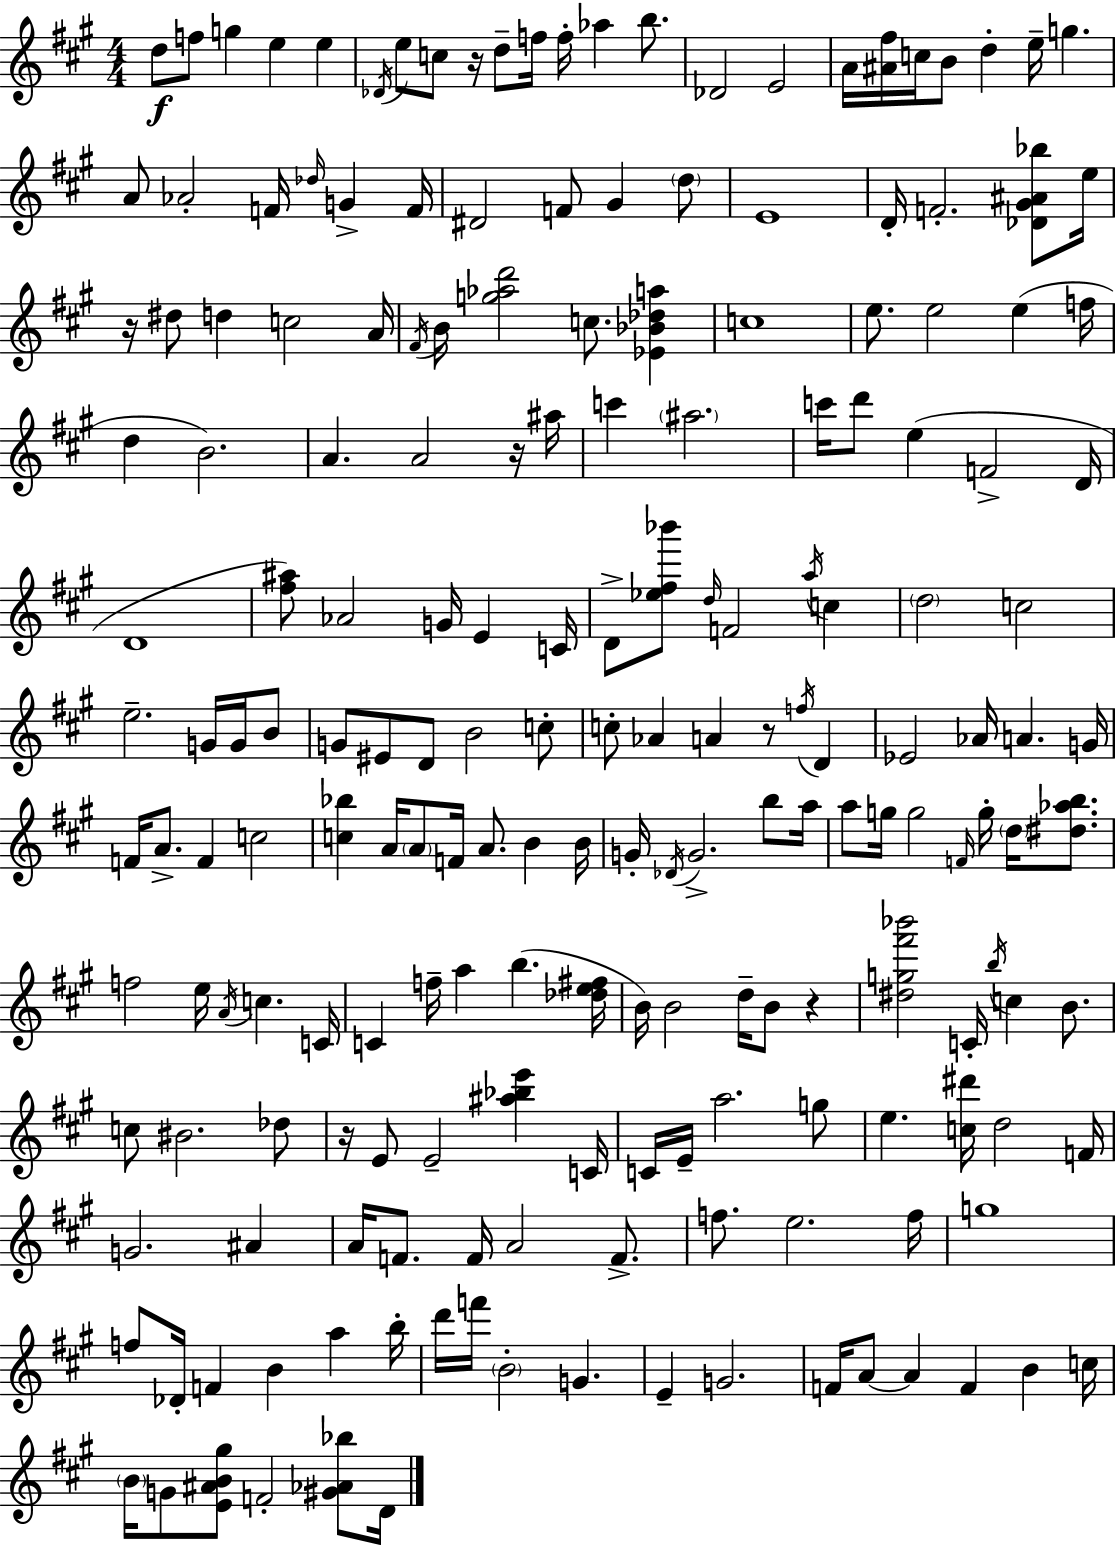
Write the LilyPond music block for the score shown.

{
  \clef treble
  \numericTimeSignature
  \time 4/4
  \key a \major
  d''8\f f''8 g''4 e''4 e''4 | \acciaccatura { des'16 } e''8 c''8 r16 d''8-- f''16 f''16-. aes''4 b''8. | des'2 e'2 | a'16 <ais' fis''>16 c''16 b'8 d''4-. e''16-- g''4. | \break a'8 aes'2-. f'16 \grace { des''16 } g'4-> f'16 | dis'2 f'8 gis'4 \parenthesize d''8 | e'1 | d'16-. f'2.-. <des' gis' ais' bes''>8 e''16 | \break r16 dis''8 d''4 c''2 a'16 | \acciaccatura { fis'16 } b'16 <g'' aes'' d'''>2 c''8. <ees' bes' des'' a''>4 | c''1 | e''8. e''2 e''4( f''16 | \break d''4 b'2.) | a'4. a'2 r16 ais''16 | c'''4 \parenthesize ais''2. | c'''16 d'''8 e''4( f'2-> d'16 | \break d'1 | <fis'' ais''>8) aes'2 g'16 e'4 c'16 | d'8-> <ees'' fis'' bes'''>8 \grace { d''16 } f'2 \acciaccatura { a''16 } c''4 | \parenthesize d''2 c''2 | \break e''2.-- g'16 g'16 b'8 | g'8 eis'8 d'8 b'2 c''8-. | c''8-. aes'4 a'4 r8 \acciaccatura { f''16 } d'4 | ees'2 aes'16 a'4. g'16 | \break f'16 a'8.-> f'4 c''2 | <c'' bes''>4 a'16 \parenthesize a'8 f'16 a'8. b'4 b'16 | g'16-. \acciaccatura { des'16 } g'2.-> b''8 a''16 | a''8 g''16 g''2 \grace { f'16 } g''16-. \parenthesize d''16 <dis'' aes'' b''>8. | \break f''2 e''16 \acciaccatura { a'16 } c''4. c'16 | c'4 f''16-- a''4 b''4.( <des'' e'' fis''>16 | b'16) b'2 d''16-- b'8 r4 | <dis'' g'' fis''' bes'''>2 c'16-. \acciaccatura { b''16 } c''4 b'8. | \break c''8 bis'2. des''8 | r16 e'8 e'2-- <ais'' bes'' e'''>4 c'16 | c'16 e'16-- a''2. g''8 | e''4. <c'' dis'''>16 d''2 f'16 | \break g'2. ais'4 | a'16 f'8. f'16 a'2 f'8.-> | f''8. e''2. f''16 | g''1 | \break f''8 des'16-. f'4 b'4 a''4 b''16-. | d'''16 f'''16 \parenthesize b'2-. g'4. | e'4-- g'2. | f'16 a'8~ a'4 f'4 b'4 c''16 | \break \parenthesize b'16 g'8 <e' ais' b' gis''>8 f'2-. <gis' aes' bes''>8 d'16 | \bar "|."
}